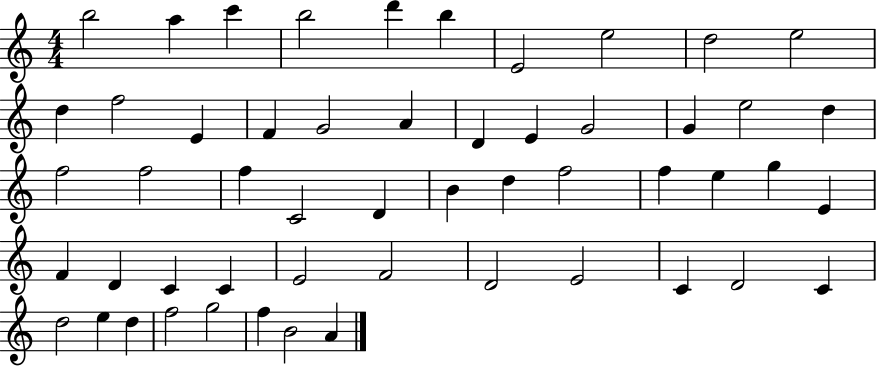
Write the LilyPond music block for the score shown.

{
  \clef treble
  \numericTimeSignature
  \time 4/4
  \key c \major
  b''2 a''4 c'''4 | b''2 d'''4 b''4 | e'2 e''2 | d''2 e''2 | \break d''4 f''2 e'4 | f'4 g'2 a'4 | d'4 e'4 g'2 | g'4 e''2 d''4 | \break f''2 f''2 | f''4 c'2 d'4 | b'4 d''4 f''2 | f''4 e''4 g''4 e'4 | \break f'4 d'4 c'4 c'4 | e'2 f'2 | d'2 e'2 | c'4 d'2 c'4 | \break d''2 e''4 d''4 | f''2 g''2 | f''4 b'2 a'4 | \bar "|."
}